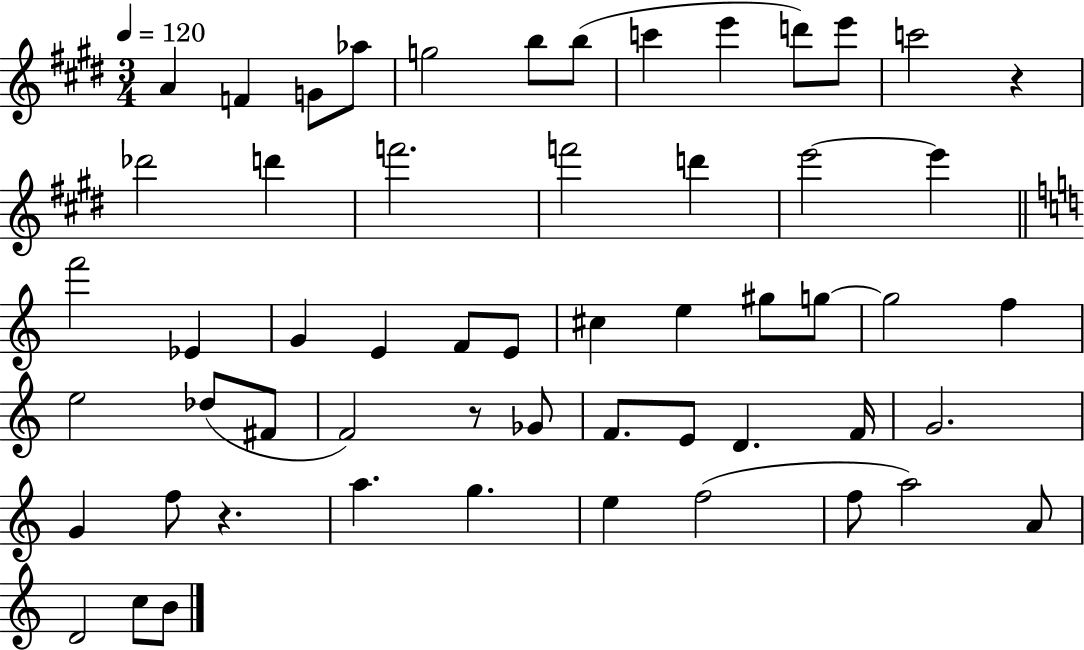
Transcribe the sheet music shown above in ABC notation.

X:1
T:
M:3/4
L:1/8
Q:1/4=120
K:E
A2 =F2 =G _a | =g4 b (b | =c'2 e'2 =d') e' | =c'4 z2 |
_d'4 =d'2 | =f'6 | =f'4 =d'2 | e'4- e'2 ||
K:C
f'4 _E2 | G2 E2 F E | ^c2 e2 ^g =g- | g4 f2 |
e4 (_d ^F | F4) z _G | F3/2 E D3 F/2 | G6 |
G2 f z3 | a3 g3 | e2 (f4 | f a4) A |
D4 c B |]